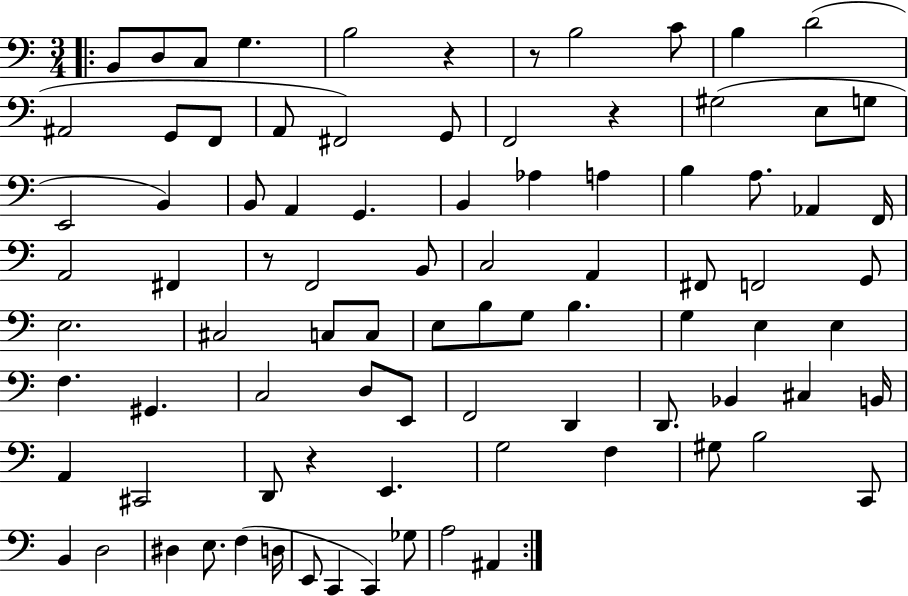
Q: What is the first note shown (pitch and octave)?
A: B2